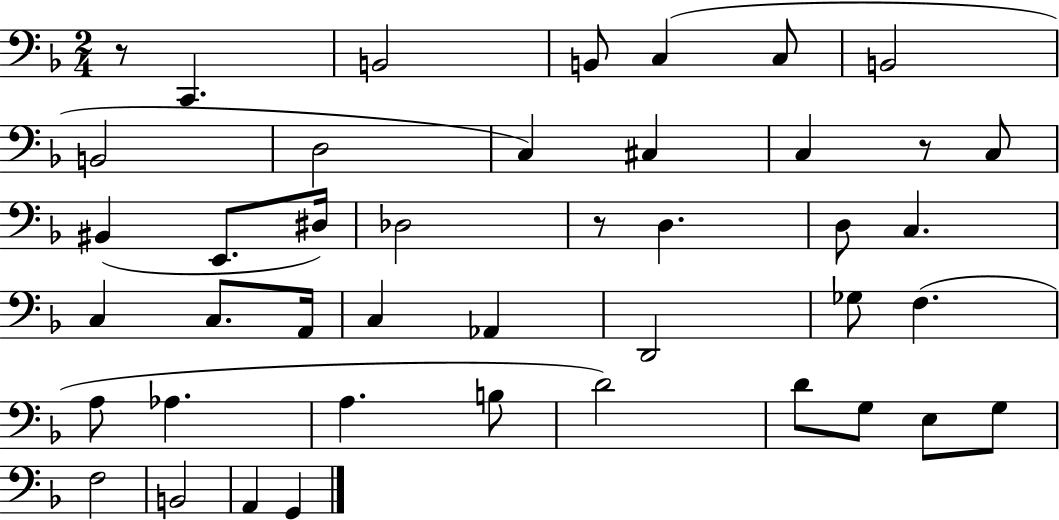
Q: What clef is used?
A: bass